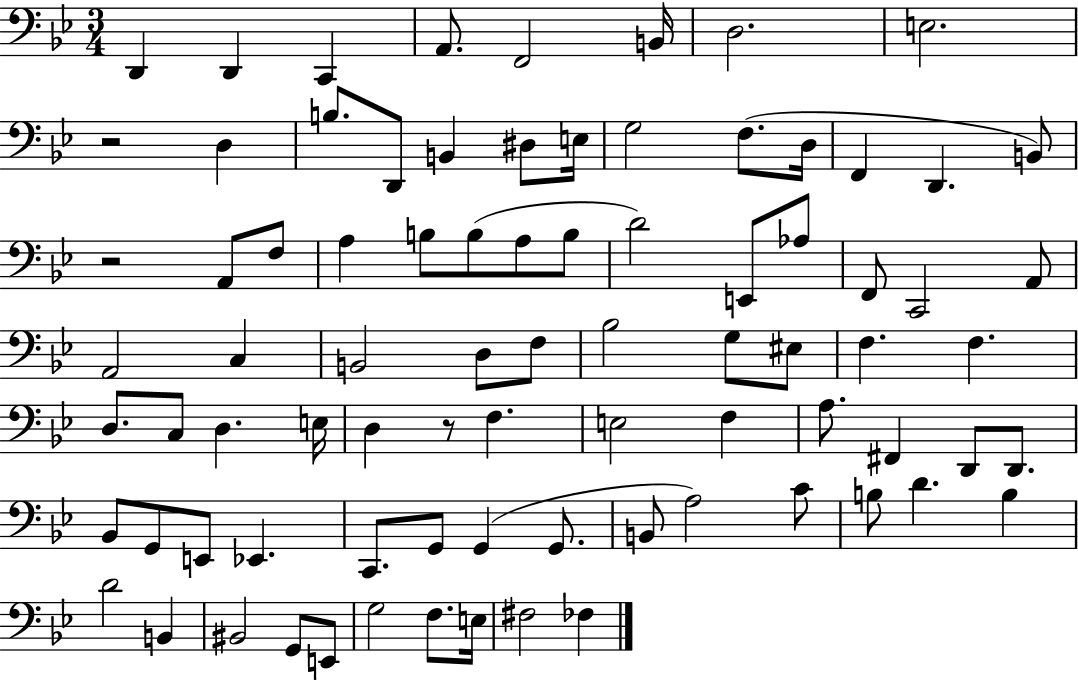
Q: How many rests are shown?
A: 3